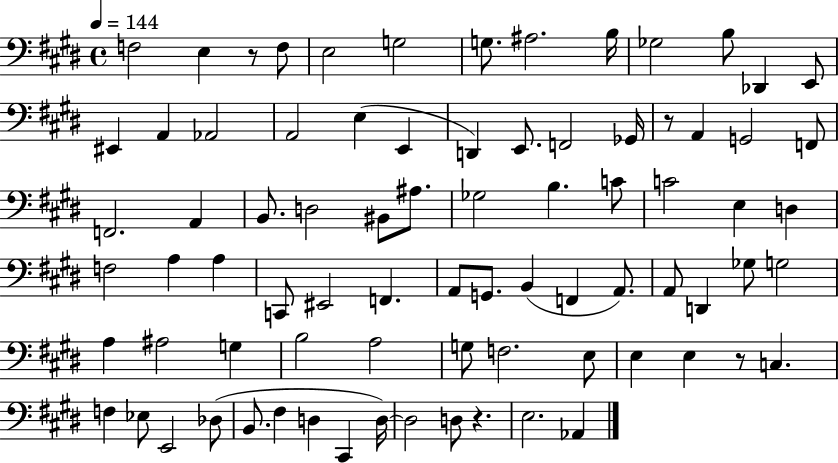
F3/h E3/q R/e F3/e E3/h G3/h G3/e. A#3/h. B3/s Gb3/h B3/e Db2/q E2/e E#2/q A2/q Ab2/h A2/h E3/q E2/q D2/q E2/e. F2/h Gb2/s R/e A2/q G2/h F2/e F2/h. A2/q B2/e. D3/h B#2/e A#3/e. Gb3/h B3/q. C4/e C4/h E3/q D3/q F3/h A3/q A3/q C2/e E#2/h F2/q. A2/e G2/e. B2/q F2/q A2/e. A2/e D2/q Gb3/e G3/h A3/q A#3/h G3/q B3/h A3/h G3/e F3/h. E3/e E3/q E3/q R/e C3/q. F3/q Eb3/e E2/h Db3/e B2/e. F#3/q D3/q C#2/q D3/s D3/h D3/e R/q. E3/h. Ab2/q